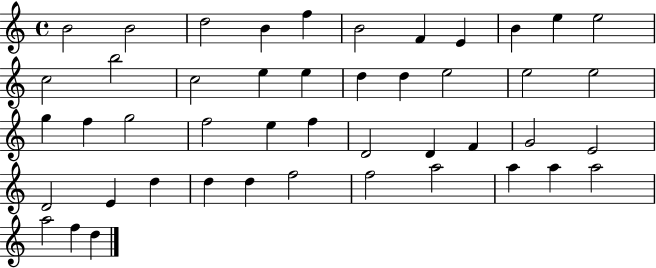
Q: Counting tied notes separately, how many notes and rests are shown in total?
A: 46